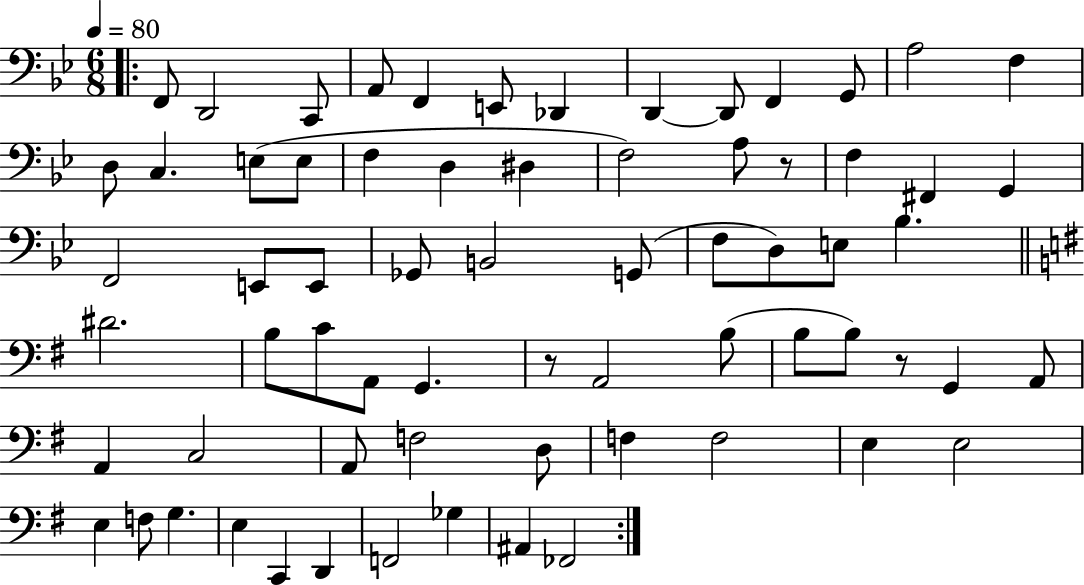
F2/e D2/h C2/e A2/e F2/q E2/e Db2/q D2/q D2/e F2/q G2/e A3/h F3/q D3/e C3/q. E3/e E3/e F3/q D3/q D#3/q F3/h A3/e R/e F3/q F#2/q G2/q F2/h E2/e E2/e Gb2/e B2/h G2/e F3/e D3/e E3/e Bb3/q. D#4/h. B3/e C4/e A2/e G2/q. R/e A2/h B3/e B3/e B3/e R/e G2/q A2/e A2/q C3/h A2/e F3/h D3/e F3/q F3/h E3/q E3/h E3/q F3/e G3/q. E3/q C2/q D2/q F2/h Gb3/q A#2/q Fb2/h